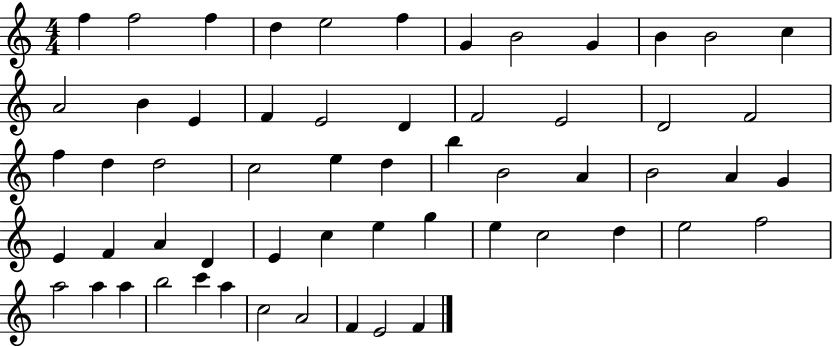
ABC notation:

X:1
T:
M:4/4
L:1/8
K:C
f2 f4 f2 | d2 e4 f2 | G2 B4 G2 | B2 B4 c2 |
A4 B2 E2 | F2 E4 D2 | F4 E4 | D4 F4 |
f2 d2 d4 | c4 e2 d2 | b2 B4 A2 | B4 A2 G2 |
E2 F2 A2 D2 | E2 c2 e2 g2 | e2 c4 d2 | e4 f4 |
a4 a2 a2 | b4 c'2 a2 | c4 A4 | F2 E4 F2 |]